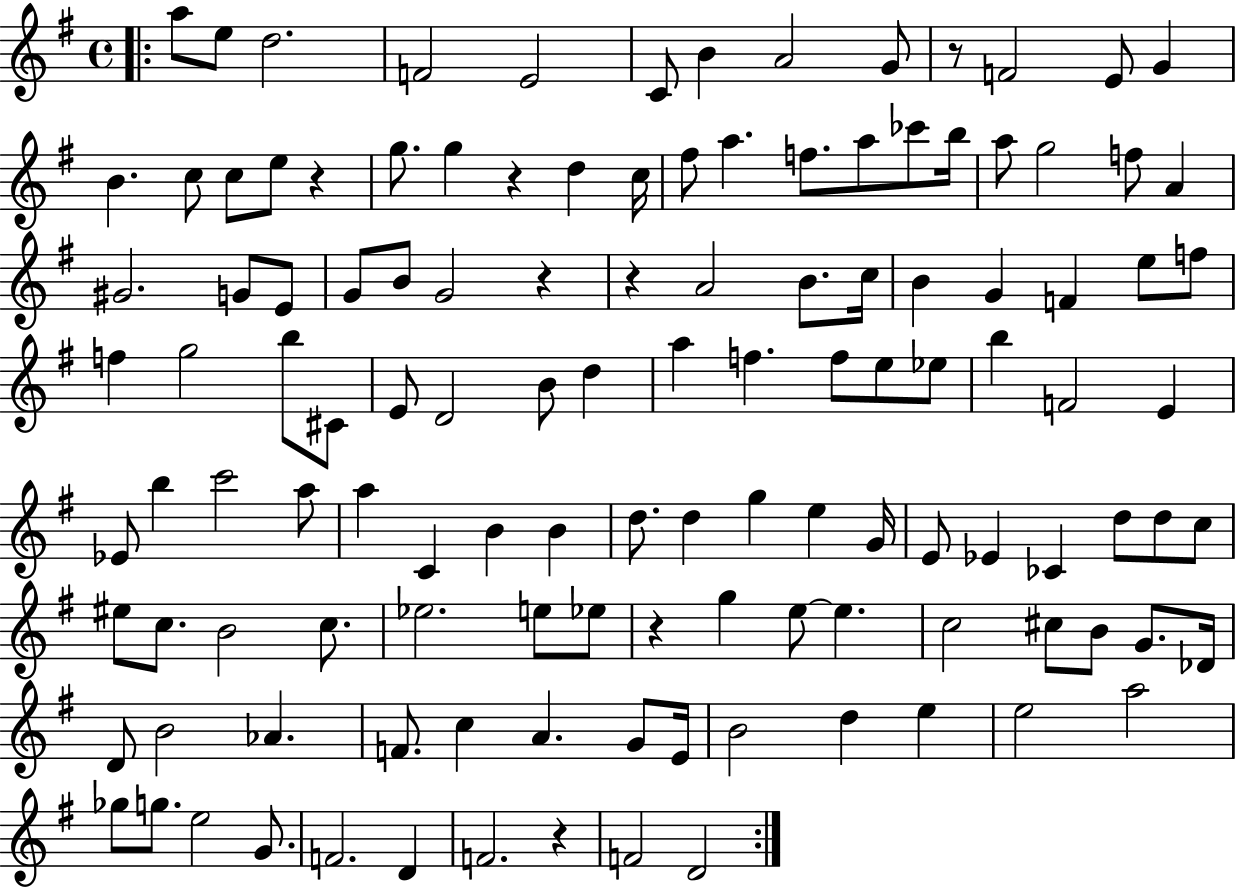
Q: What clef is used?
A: treble